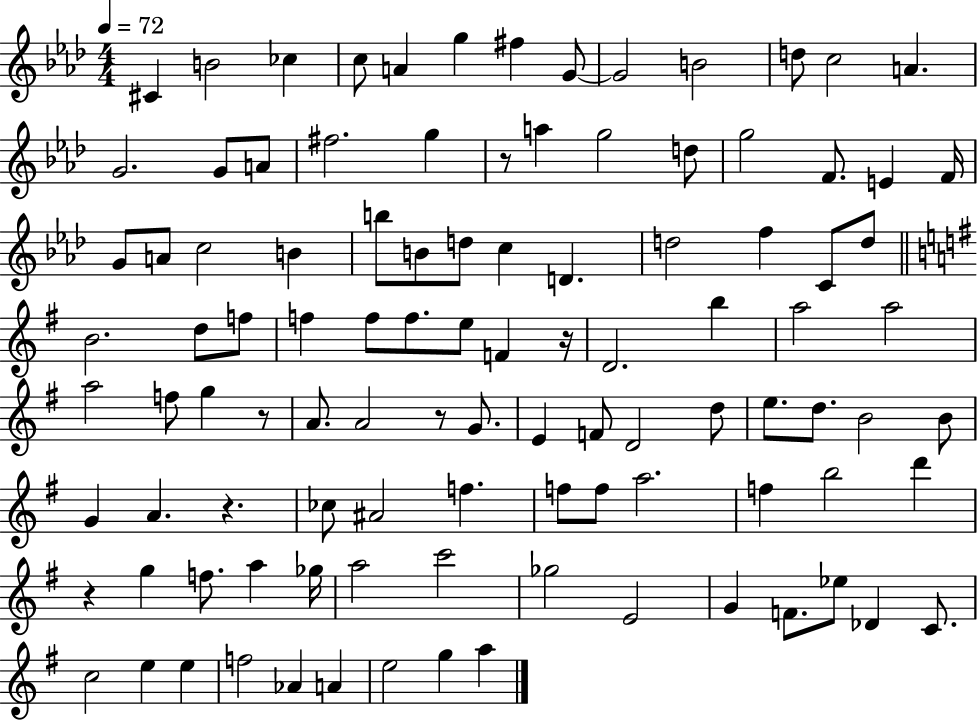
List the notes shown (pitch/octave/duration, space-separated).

C#4/q B4/h Cb5/q C5/e A4/q G5/q F#5/q G4/e G4/h B4/h D5/e C5/h A4/q. G4/h. G4/e A4/e F#5/h. G5/q R/e A5/q G5/h D5/e G5/h F4/e. E4/q F4/s G4/e A4/e C5/h B4/q B5/e B4/e D5/e C5/q D4/q. D5/h F5/q C4/e D5/e B4/h. D5/e F5/e F5/q F5/e F5/e. E5/e F4/q R/s D4/h. B5/q A5/h A5/h A5/h F5/e G5/q R/e A4/e. A4/h R/e G4/e. E4/q F4/e D4/h D5/e E5/e. D5/e. B4/h B4/e G4/q A4/q. R/q. Cb5/e A#4/h F5/q. F5/e F5/e A5/h. F5/q B5/h D6/q R/q G5/q F5/e. A5/q Gb5/s A5/h C6/h Gb5/h E4/h G4/q F4/e. Eb5/e Db4/q C4/e. C5/h E5/q E5/q F5/h Ab4/q A4/q E5/h G5/q A5/q